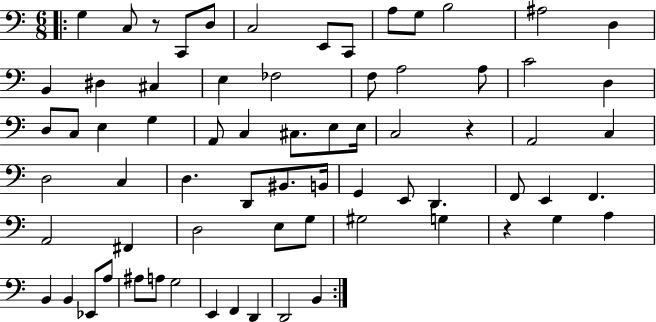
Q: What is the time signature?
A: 6/8